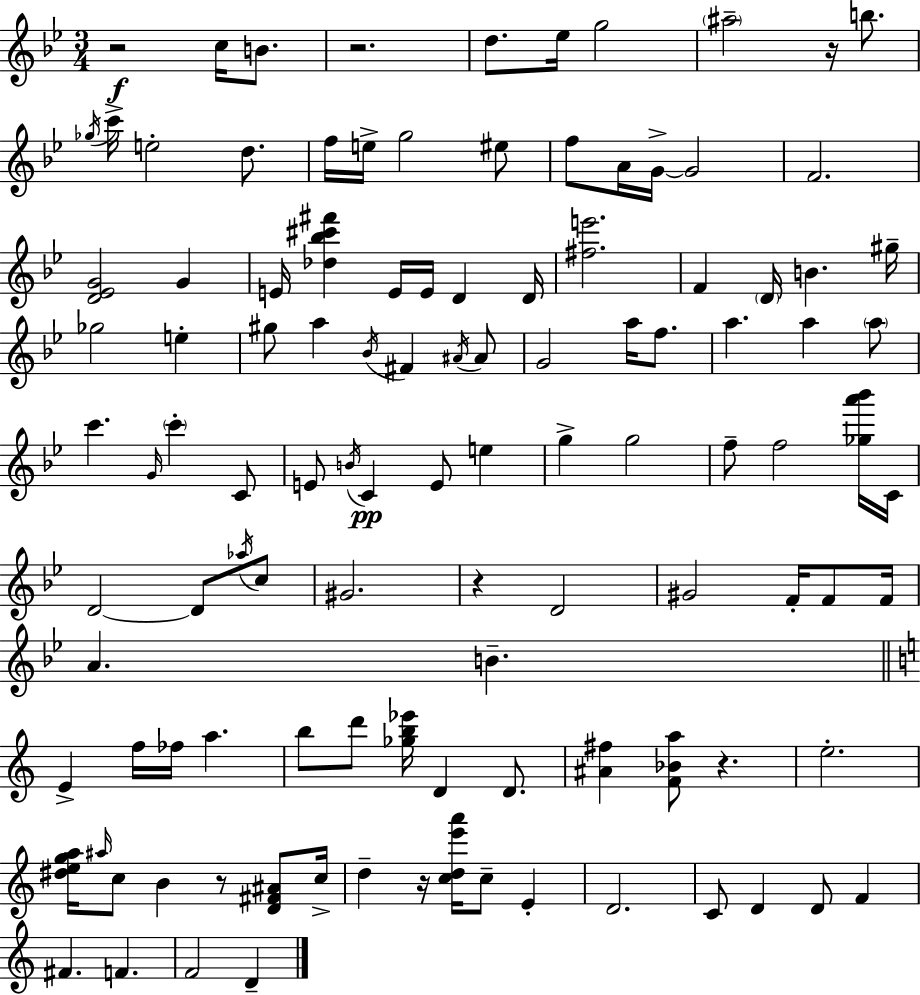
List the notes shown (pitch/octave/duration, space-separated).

R/h C5/s B4/e. R/h. D5/e. Eb5/s G5/h A#5/h R/s B5/e. {Gb5/s} C6/s E5/h D5/e. F5/s E5/s G5/h E#5/e F5/e A4/s G4/s G4/h F4/h. [D4,Eb4,G4]/h G4/q E4/s [Db5,Bb5,C#6,F#6]/q E4/s E4/s D4/q D4/s [F#5,E6]/h. F4/q D4/s B4/q. G#5/s Gb5/h E5/q G#5/e A5/q {Bb4/s} F#4/q {A#4/s} A#4/e G4/h A5/s F5/e. A5/q. A5/q A5/e C6/q. {G4/s} C6/q C4/e E4/e {B4/s} C4/q E4/e E5/q G5/q G5/h F5/e F5/h [Gb5,A6,Bb6]/s C4/s D4/h D4/e {Ab5/s} C5/e G#4/h. R/q D4/h G#4/h F4/s F4/e F4/s A4/q. B4/q. E4/q F5/s Fb5/s A5/q. B5/e D6/e [Gb5,B5,Eb6]/s D4/q D4/e. [A#4,F#5]/q [F4,Bb4,A5]/e R/q. E5/h. [D#5,E5,G5,A5]/s {A#5/s} C5/e B4/q R/e [D4,F#4,A#4]/e C5/s D5/q R/s [C5,D5,E6,A6]/s C5/e E4/q D4/h. C4/e D4/q D4/e F4/q F#4/q. F4/q. F4/h D4/q